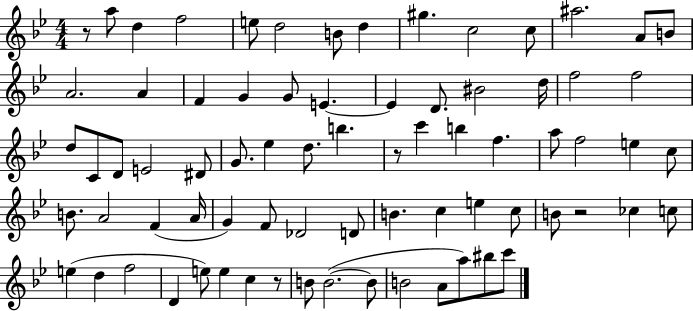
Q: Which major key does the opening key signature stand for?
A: Bb major